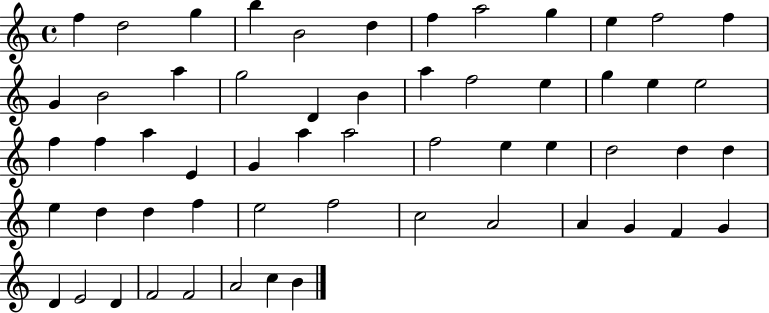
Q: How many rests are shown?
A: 0